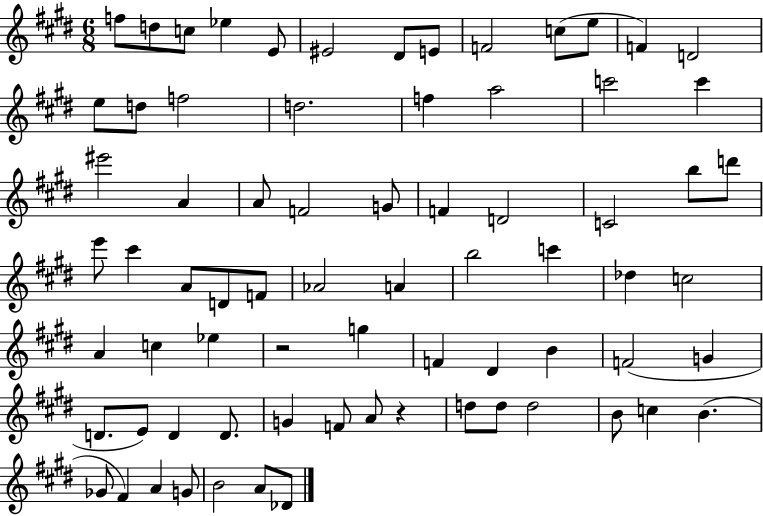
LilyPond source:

{
  \clef treble
  \numericTimeSignature
  \time 6/8
  \key e \major
  f''8 d''8 c''8 ees''4 e'8 | eis'2 dis'8 e'8 | f'2 c''8( e''8 | f'4) d'2 | \break e''8 d''8 f''2 | d''2. | f''4 a''2 | c'''2 c'''4 | \break eis'''2 a'4 | a'8 f'2 g'8 | f'4 d'2 | c'2 b''8 d'''8 | \break e'''8 cis'''4 a'8 d'8 f'8 | aes'2 a'4 | b''2 c'''4 | des''4 c''2 | \break a'4 c''4 ees''4 | r2 g''4 | f'4 dis'4 b'4 | f'2( g'4 | \break d'8. e'8) d'4 d'8. | g'4 f'8 a'8 r4 | d''8 d''8 d''2 | b'8 c''4 b'4.( | \break ges'8 fis'4) a'4 g'8 | b'2 a'8 des'8 | \bar "|."
}